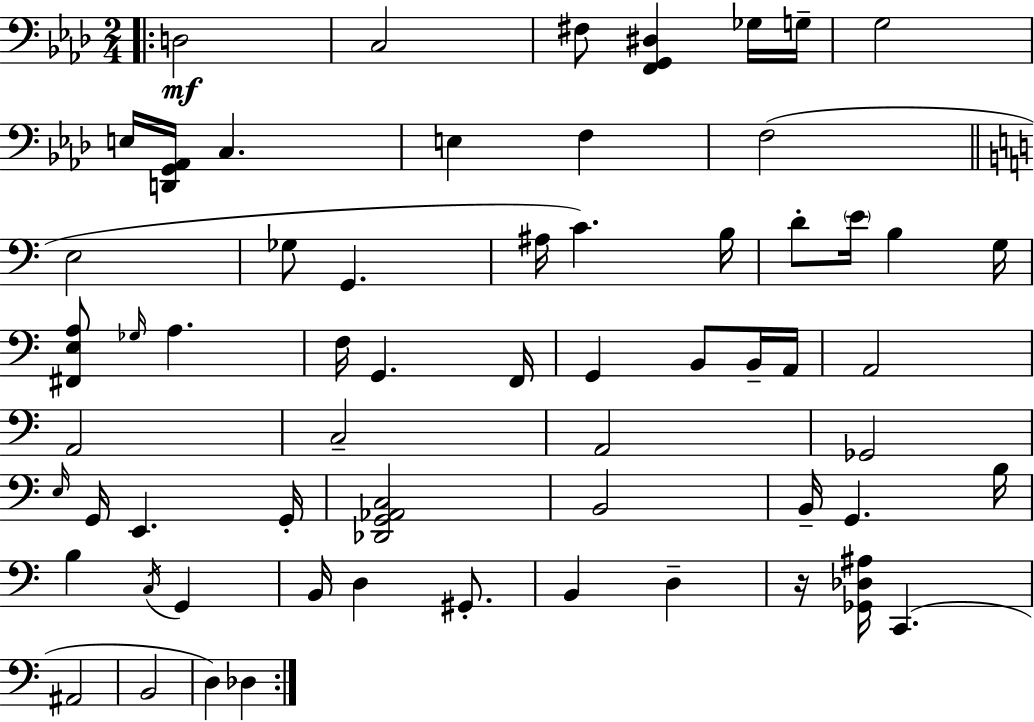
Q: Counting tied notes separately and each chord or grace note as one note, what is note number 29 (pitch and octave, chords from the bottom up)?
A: F2